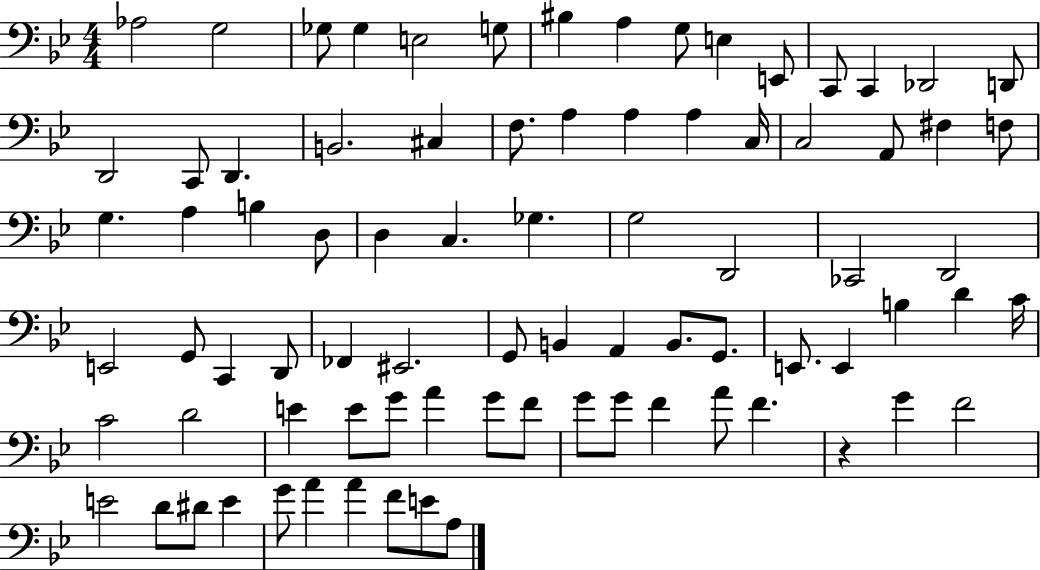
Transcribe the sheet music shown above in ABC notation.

X:1
T:
M:4/4
L:1/8
K:Bb clef=bass
_A,4 G,4 | _G, _G,2 =E,4 =G, | ^B,2 A,2 G, =E,2 =E,, | C,, C,,2 _D,,4 =D,, |
D,,4 C,, D,,3 | =B,,6 ^C,2 | F,3/2 A,2 A,2 A,2 C,/2 | C,4 A,, ^F,2 =F, |
G,3 A,2 =B,2 D, | D,2 C,3 _G,3 | G,4 D,,4 | _C,,4 D,,4 |
=E,,4 G,, C,,2 D,, | _F,,2 ^E,,6 | G,, =B,,2 A,,2 =B,,3/2 G,,3/2 | =E,,3/2 =E,,2 =B,2 D2 C/2 |
C4 D4 | =E2 =E G A2 G F | G G F2 A F3 | z2 G2 F4 |
=E4 D ^D =E2 | G A2 A2 F =E A, |]